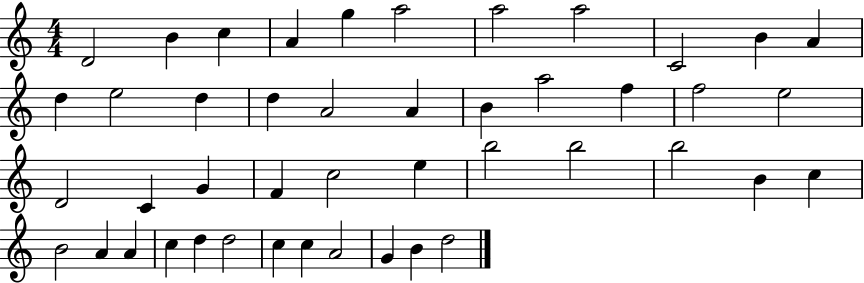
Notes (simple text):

D4/h B4/q C5/q A4/q G5/q A5/h A5/h A5/h C4/h B4/q A4/q D5/q E5/h D5/q D5/q A4/h A4/q B4/q A5/h F5/q F5/h E5/h D4/h C4/q G4/q F4/q C5/h E5/q B5/h B5/h B5/h B4/q C5/q B4/h A4/q A4/q C5/q D5/q D5/h C5/q C5/q A4/h G4/q B4/q D5/h